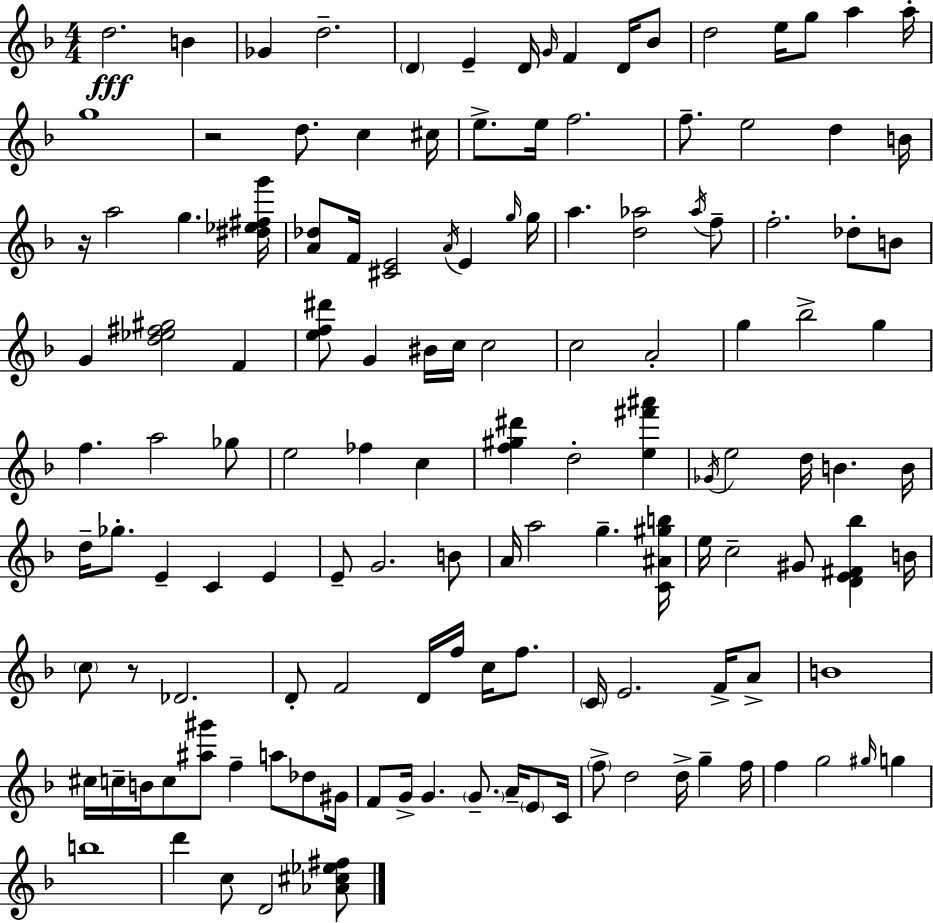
X:1
T:
M:4/4
L:1/8
K:F
!fff!d6 =B2 | _G2 !tenuto!d6 | D2 !tenuto!E2 D/2 {G/2} F2 D/2 B | d4 e/2 g a2 .a/2 |
g8 | z4 d3/2 c2 ^c/2 | !accent!e3/2 e/2 f6 | !tenuto!f3/2 e4 d2 =B/2 |
z/2 a4 g3 [^d_e^fg']/2 | [A_d] F/2 [^CE]4 {/A/2} E2 {g/2} g/2 | a3 [d_a]4 {/_a/2} !tenuto!f | .f6 ._d =B |
G2 [d_e^f^g]4 =F2 | [ef^d'] G2 ^B/2 c/2 c4 | c4 .A4 | g2 !accent!b4 g2 |
f3 a4 _g | e4 _f2 c2 | [f^g^d']2 .=d4 [e^f'^a']2 | {/_G/2} e4 d/2 =B3 =B/2 |
!tenuto!d/2 ._g3/2 !tenuto!E2 C2 E2 | !tenuto!E G6 =B | A/2 a4 !tenuto!g3 [C^A^g=b]/2 | e/2 !tenuto!c4 ^G [DE^Fb]2 =B/2 |
c z _D6 | .D F4 D/2 f/2 c/2 f3/2 | C/2 E6 !accent!F/2 !accent!A | =B8 |
^c/2 !tenuto!=c/2 =B/2 =c [^a^g'] !tenuto!f2 =a _d ^G/2 | F !accent!G/2 G3 !tenuto!G3/2 !tenuto!A/2 E C/2 | !accent!f d4 !accent!d/2 !tenuto!g2 f/2 | f2 g4 {^g/2} =g2 |
=b8 | d'2 c D4 [_A^c_e^f] |]